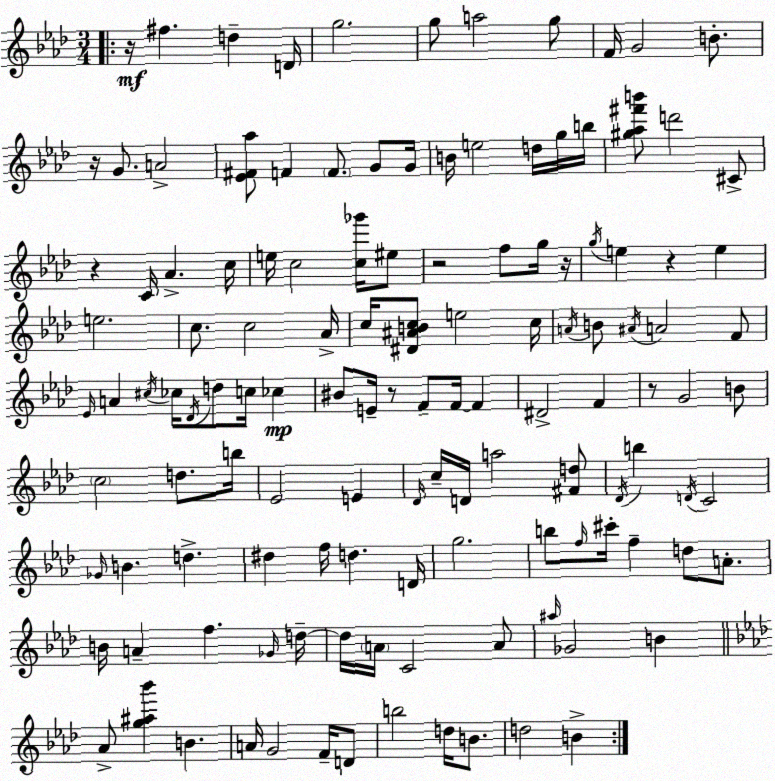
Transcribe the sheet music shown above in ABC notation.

X:1
T:
M:3/4
L:1/8
K:Ab
|: !mf!z/2 ^f3 !tenuto!=d2 =D/2 | g6 | g =a4 g | F/2 G4 .=B3/2 |
z/2 G3/2 !accent!=A4 | [E^Fa] =F2 =F3/2 G G/2 | =B/2 =e4 =d/2 g/2 =b/2 | [^ga^f'=b'] =d'4 !accent!^C |
z2 C/2 !accent!A3 c/2 | =e/2 c4 [c_g']/2 ^e | z4 f g/2 z/2 | {/g/2} =e2 z2 =e2 |
=e6 | c3/2 c4 !accent!A/2 | c/2 [^D^A=Bc] =e4 c/2 | {/=A/2} =B {/^A/2} =A4 F |
{E/2} =A2 {/^c/2} _c/2 {/D/2} =d =c/2 !mp!_c2 | ^B !tenuto!=E/2 z !tenuto!F F/2- F2 | !accent!^D4 F2 | z G4 =B |
c4 =d3/2 =b/2 | E4 =E2 | {D/2} !tenuto!c/2 =D/2 =a4 [^F=d] | {/D/2} =b2 {/=D/2} C4 |
{_G/2} =B3 !accent!=d3 | ^d2 f/2 =d3 =D/2 | g6 | =b {f/2} .^c'/2 !tenuto!f2 =d .=A3/2 |
=B/2 !tenuto!=A2 f3 {_G/2} !tenuto!=d/2- | =d/2 =A/2 C4 =A | {^a/2} _G4 =B2 ||
K:Ab
!accent!A [g^ab']2 =B3 | =A/2 G4 !tenuto!F/2 =D | =b4 =d/2 =B3/2 | =d4 !accent!=B2 :|